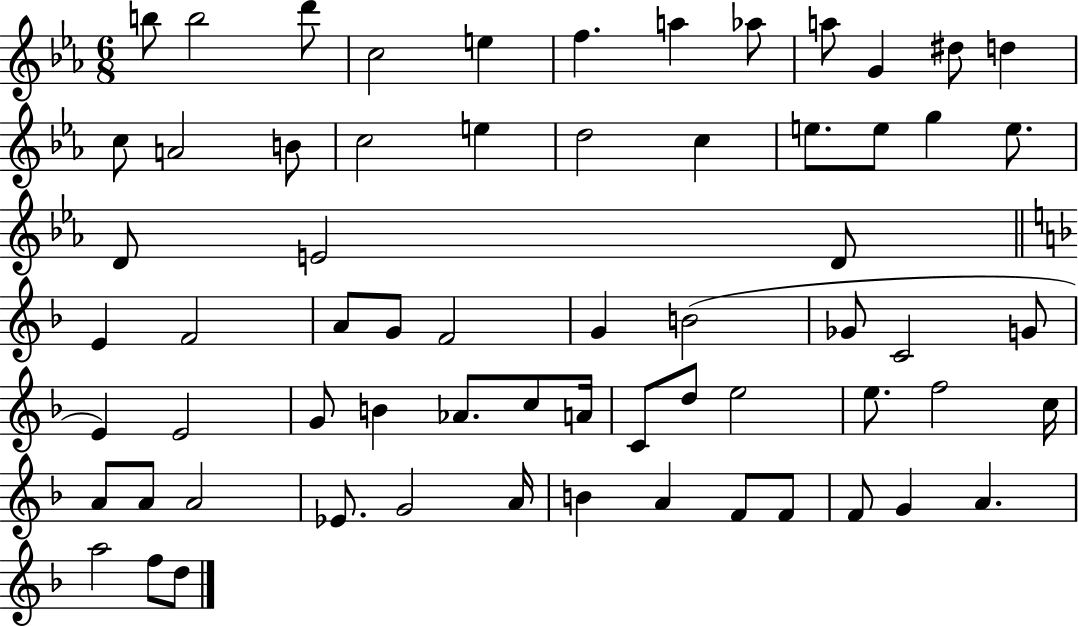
X:1
T:
M:6/8
L:1/8
K:Eb
=b =b4 d' | c4 =e2 | f3 =a2 _a | =a G2 ^d =d2 |
c =A4 =B | c4 =e2 | d4 c2 | =e3/2 =e g2 =e3/2 |
D =E4 D ||
K:Dm
E2 F4 | A G F4 | G2 (=B4 | _G C4 =G |
E2) E4 | G =B2 _A3/2 c =A/2 | C d e4 | e3/2 f4 c/2 |
A A A4 | _E3/2 G4 A/2 | =B2 A2 F F | F G2 A3 |
a4 f d |]